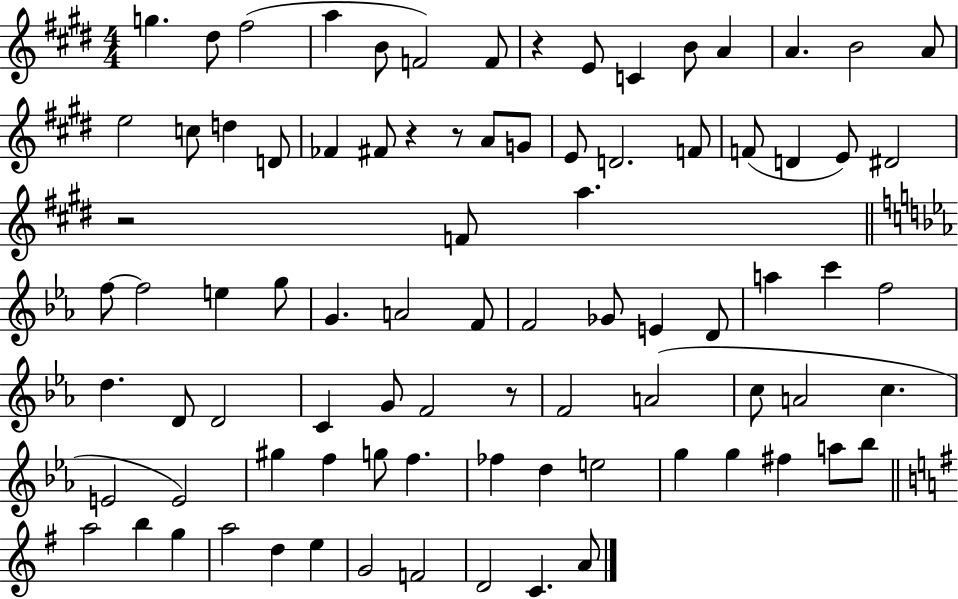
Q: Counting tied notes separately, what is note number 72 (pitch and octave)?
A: B5